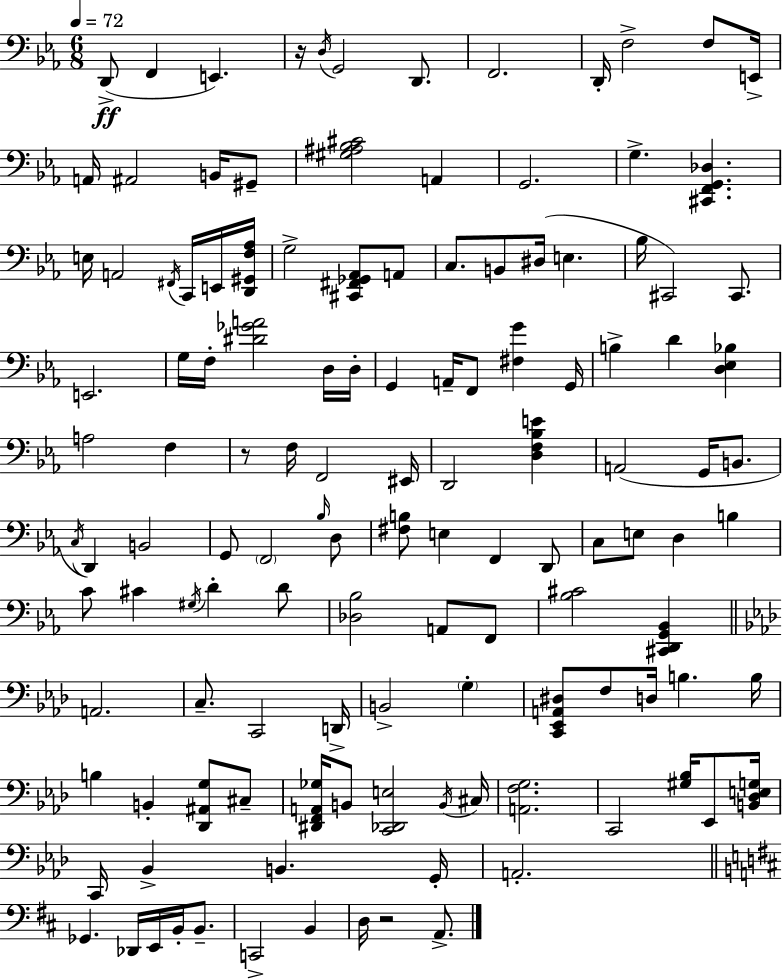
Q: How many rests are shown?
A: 3